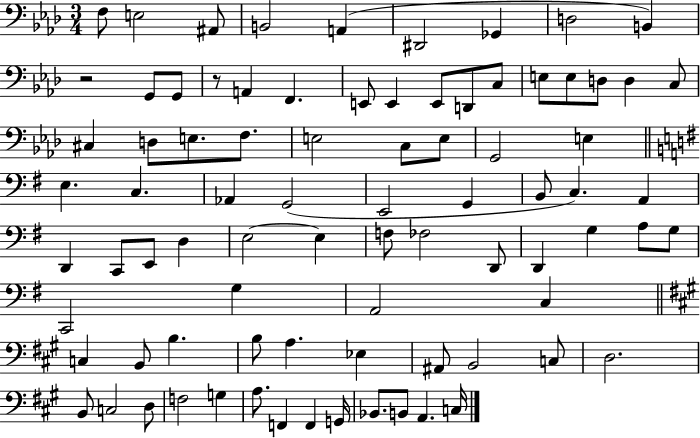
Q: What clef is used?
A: bass